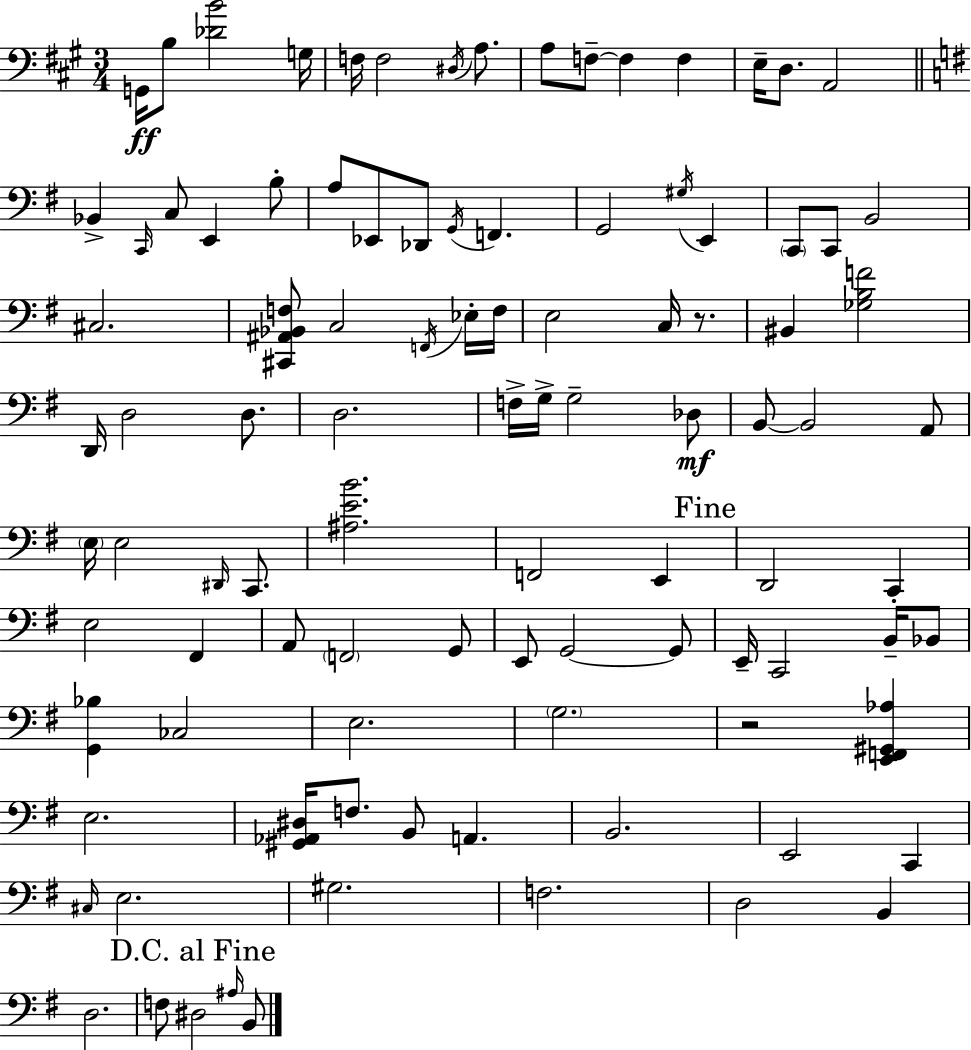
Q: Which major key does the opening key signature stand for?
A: A major